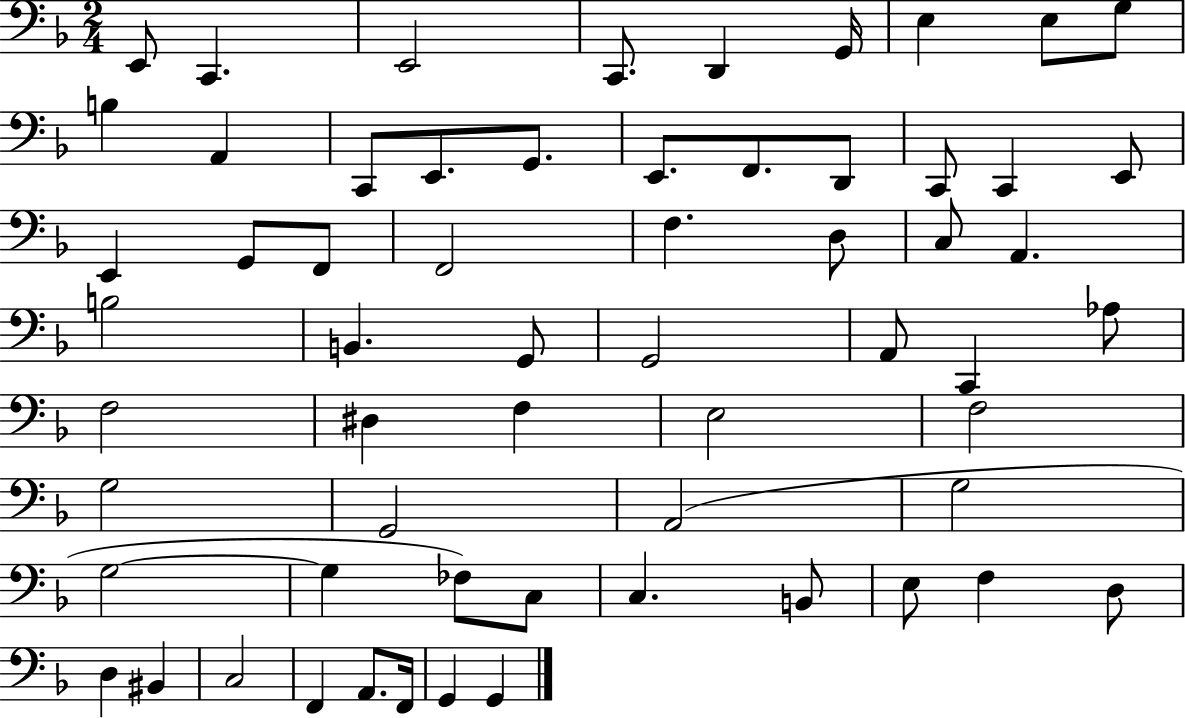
E2/e C2/q. E2/h C2/e. D2/q G2/s E3/q E3/e G3/e B3/q A2/q C2/e E2/e. G2/e. E2/e. F2/e. D2/e C2/e C2/q E2/e E2/q G2/e F2/e F2/h F3/q. D3/e C3/e A2/q. B3/h B2/q. G2/e G2/h A2/e C2/q Ab3/e F3/h D#3/q F3/q E3/h F3/h G3/h G2/h A2/h G3/h G3/h G3/q Fb3/e C3/e C3/q. B2/e E3/e F3/q D3/e D3/q B#2/q C3/h F2/q A2/e. F2/s G2/q G2/q